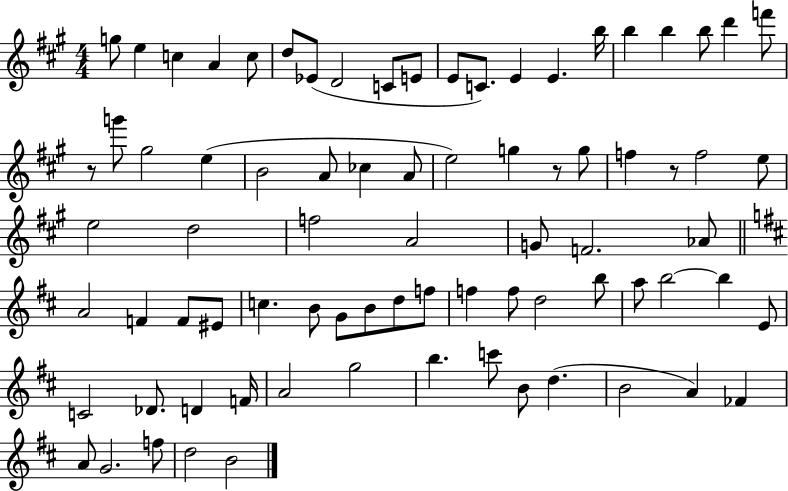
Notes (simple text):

G5/e E5/q C5/q A4/q C5/e D5/e Eb4/e D4/h C4/e E4/e E4/e C4/e. E4/q E4/q. B5/s B5/q B5/q B5/e D6/q F6/e R/e G6/e G#5/h E5/q B4/h A4/e Cb5/q A4/e E5/h G5/q R/e G5/e F5/q R/e F5/h E5/e E5/h D5/h F5/h A4/h G4/e F4/h. Ab4/e A4/h F4/q F4/e E#4/e C5/q. B4/e G4/e B4/e D5/e F5/e F5/q F5/e D5/h B5/e A5/e B5/h B5/q E4/e C4/h Db4/e. D4/q F4/s A4/h G5/h B5/q. C6/e B4/e D5/q. B4/h A4/q Fb4/q A4/e G4/h. F5/e D5/h B4/h